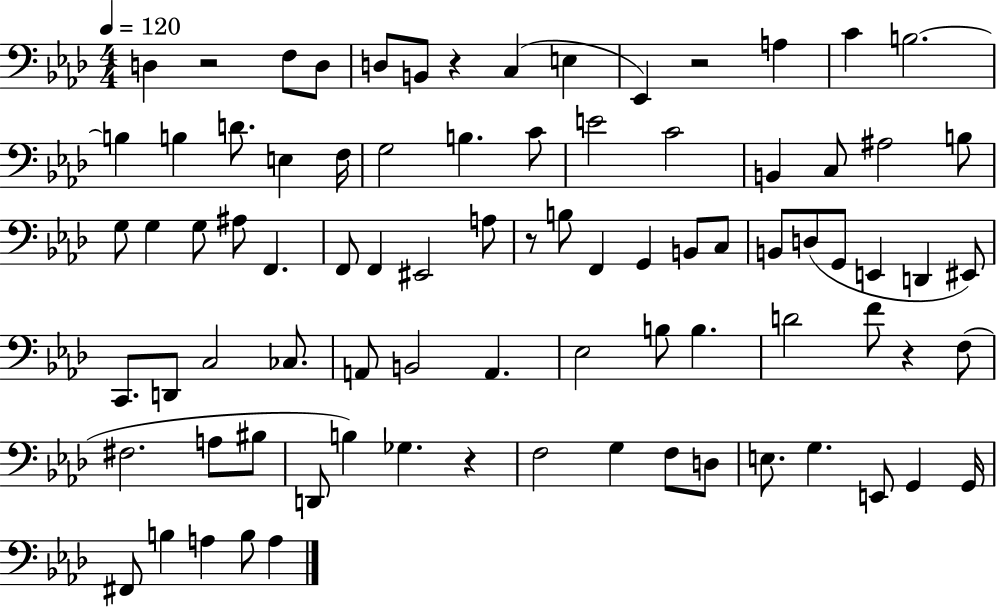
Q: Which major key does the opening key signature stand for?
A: Ab major